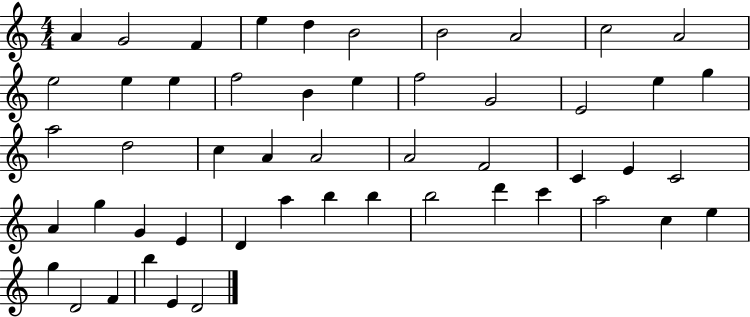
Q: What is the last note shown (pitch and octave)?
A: D4